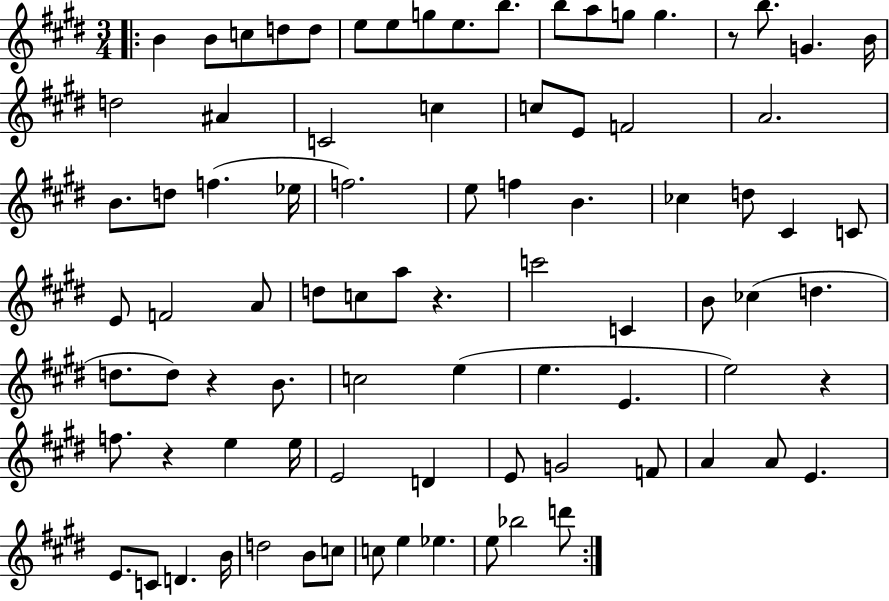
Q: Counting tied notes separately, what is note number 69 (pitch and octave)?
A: C4